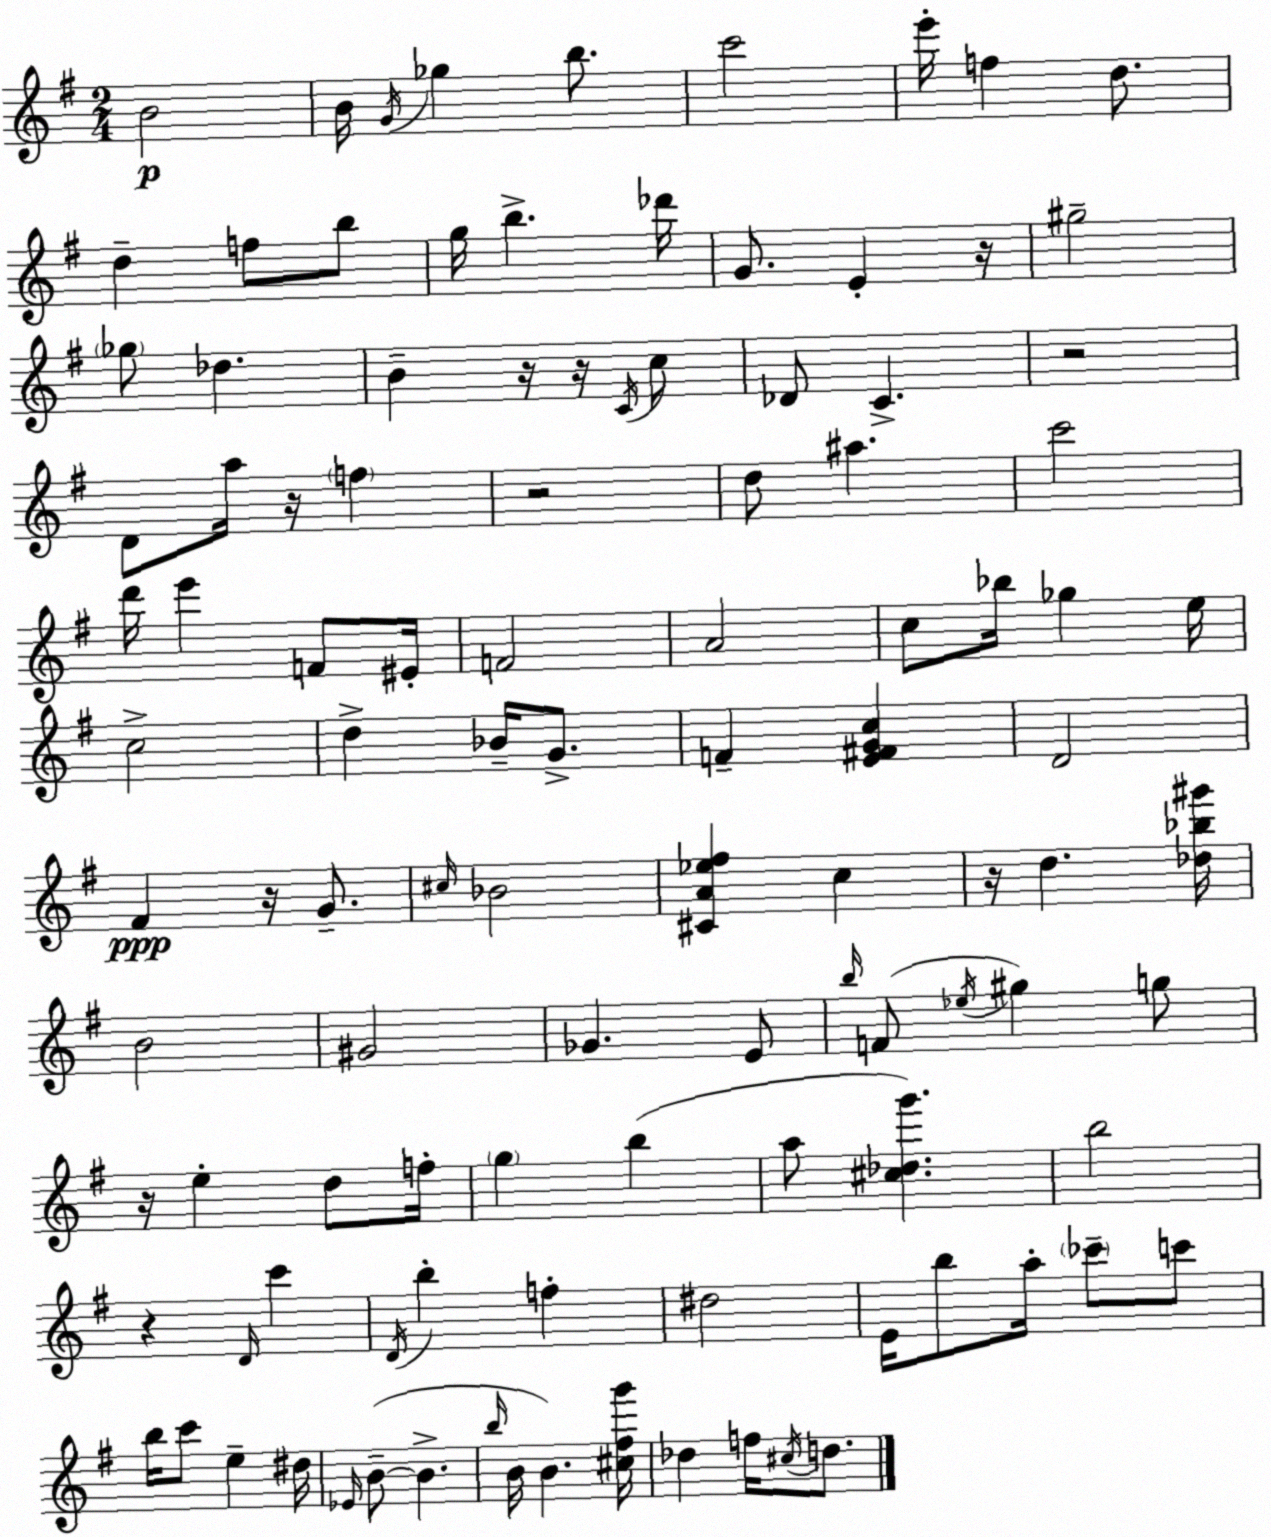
X:1
T:
M:2/4
L:1/8
K:G
!p!B4 | B/2 {/G/2} _g2 b3/2 | c'4 | .e'/2 =f2 d3/2 |
!tenuto!d2 =f b | g/2 !accent!b3 _d'/2 | G3/2 .E2 z/2 | !tenuto!^g4 |
_g _d3 | !tenuto!B2 z/2 z/2 {/C/2} c | _D !accent!C3 | z4 |
D a/2 z/2 =f2 | z4 | d ^a3 | c'4 |
d'/2 e'2 =F .^E/2 | =F4 | A4 | c _b/2 _g2 e/2 |
!accent!c4 | !accent!d2 !tenuto!_B/2 !accent!G3/2 | !tenuto!=F2 [E^FGc]2 | D4 |
!ppp!F2 z/2 !tenuto!G3/2 | {^c/2} _B4 | [^CA_ef]2 =c2 | z/2 d3 [_d_b^g']/2 |
B4 | ^G4 | _G3 E | {b/2} (=F {/_e/2} ^g2) =g |
z/2 .e2 d .=f/2 | g2 (b2 | a [^c_dg']3) | b4 |
z2 {D/2} c'2 | {/D/2} .b2 .=f2 | ^d4 | E/2 b .a/2 !tenuto!_c' =c' |
b/2 c' !tenuto!e2 ^d/2 | {_E/2} (!tenuto!B- !accent!B3 | {b/2} B/2 B3) [^cfg']/2 | _d2 =f/2 {/^c/2} =d3/2 |]